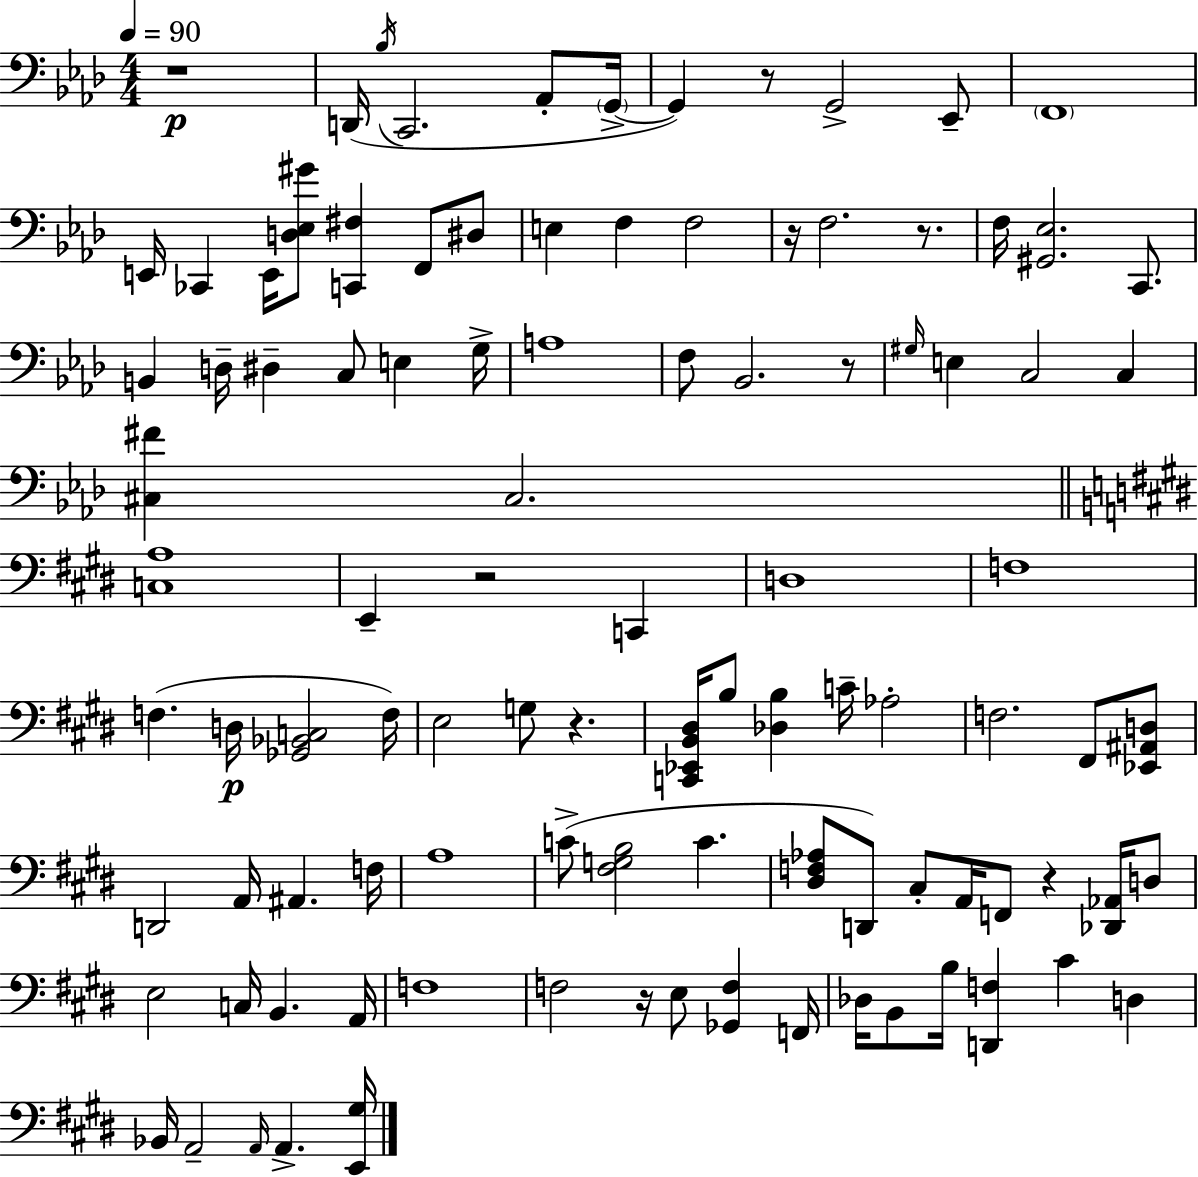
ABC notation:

X:1
T:
M:4/4
L:1/8
Q:1/4=90
K:Fm clef=bass
!p!z8 | (=D,,/2 {/B,/2} C,,6 .A,, !accent!G,,/2- | G,,2) z !accent!G,,4 !tenuto!E,, | F,,8 |
=E,,/2 _C,,2 =E,,/2 [=D,_E,^G] [=C,,^F,]2 =F,, ^D, | =E,2 F,2 F,4 | z/2 F,6 z3/2 | F,/2 [^G,,E,]6 C,,3/2 |
=B,,2 !tenuto!=D,/2 !tenuto!^D,2 C, =E,2 !accent!G,/2 | =A,8 | F, B,,6 z | {^G,/2} =E,2 C,4 C,2 |
[^C,^F]2 ^C,6 ||
K:E clef=bass
[=C,A,]8 | !tenuto!E,,2 z4 =C,,2 | =D,8 | =F,8 |
(=F,3 !p!=D,/2 [_G,,_B,,=C,]4 =F,/2) | E,4 =G, z3 | [=C,,_E,,B,,D,]/2 B, [_D,B,]2 !tenuto!=C/2 ._A,4 | =F,6 ^F,, [_E,,^A,,=D,] |
=D,,4 A,,/2 ^A,,3 =F,/2 | A,8 | (!accent!=C [F,=G,B,]4 =C3 | [D,=F,_A,] =D,,) .C, =A,,/2 =F,, z2 [_D,,_A,,]/2 =D, |
E,4 =C,/2 B,,3 A,,/2 | =F,8 | =F,4 z/2 E, [_G,,=F,]2 =F,,/2 | _D,/2 B,, B,/2 [=D,,=F,]2 C2 =D,2 |
_B,,/2 !tenuto!A,,4 {A,,/2} !accent!A,,3 [E,,G,]/2 |]